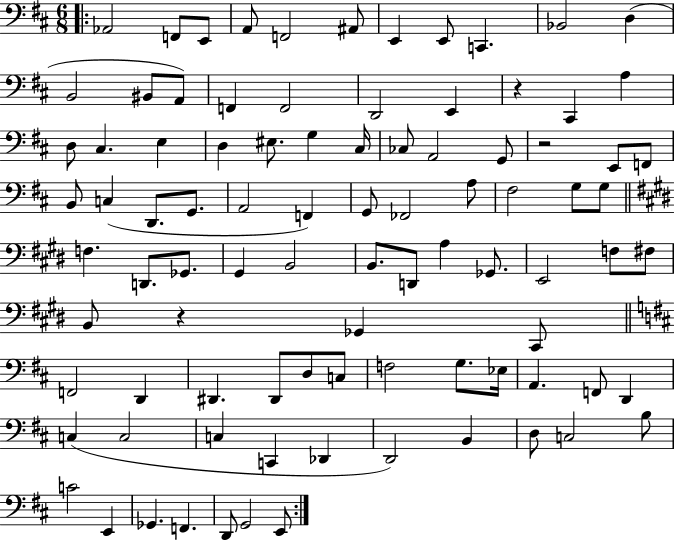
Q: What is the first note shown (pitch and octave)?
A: Ab2